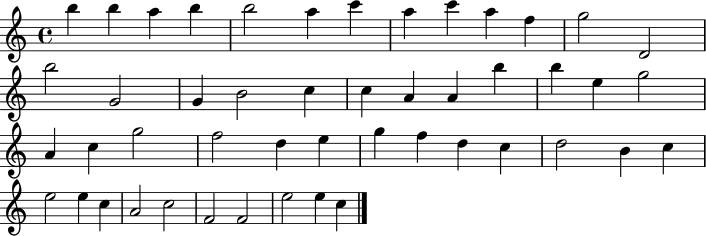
{
  \clef treble
  \time 4/4
  \defaultTimeSignature
  \key c \major
  b''4 b''4 a''4 b''4 | b''2 a''4 c'''4 | a''4 c'''4 a''4 f''4 | g''2 d'2 | \break b''2 g'2 | g'4 b'2 c''4 | c''4 a'4 a'4 b''4 | b''4 e''4 g''2 | \break a'4 c''4 g''2 | f''2 d''4 e''4 | g''4 f''4 d''4 c''4 | d''2 b'4 c''4 | \break e''2 e''4 c''4 | a'2 c''2 | f'2 f'2 | e''2 e''4 c''4 | \break \bar "|."
}